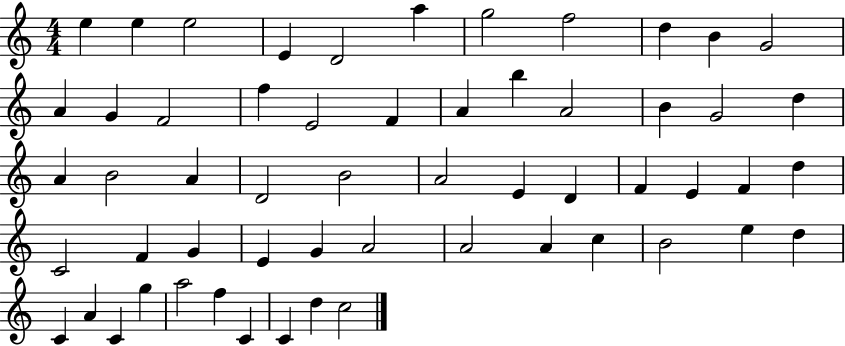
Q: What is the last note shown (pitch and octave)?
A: C5